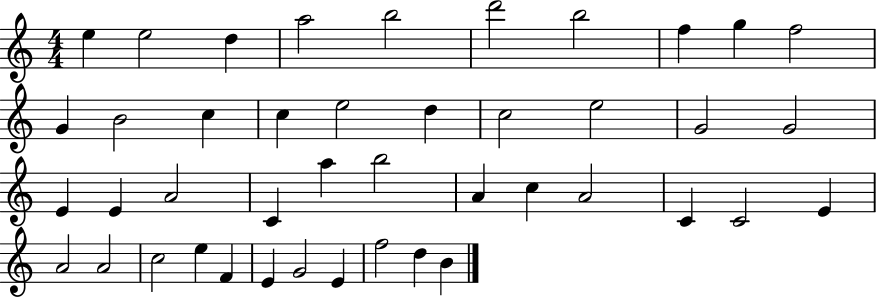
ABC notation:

X:1
T:
M:4/4
L:1/8
K:C
e2 e4 d2 | a4 b4 | d'4 b4 | f2 g2 f4 |
G2 B4 c2 | c2 e4 d2 | c4 e4 | G4 G4 |
E2 E2 A4 | C2 a2 b4 | A2 c2 A4 | C2 C4 E2 |
A4 A4 | c4 e2 F2 | E2 G4 E2 | f4 d2 B2 |]